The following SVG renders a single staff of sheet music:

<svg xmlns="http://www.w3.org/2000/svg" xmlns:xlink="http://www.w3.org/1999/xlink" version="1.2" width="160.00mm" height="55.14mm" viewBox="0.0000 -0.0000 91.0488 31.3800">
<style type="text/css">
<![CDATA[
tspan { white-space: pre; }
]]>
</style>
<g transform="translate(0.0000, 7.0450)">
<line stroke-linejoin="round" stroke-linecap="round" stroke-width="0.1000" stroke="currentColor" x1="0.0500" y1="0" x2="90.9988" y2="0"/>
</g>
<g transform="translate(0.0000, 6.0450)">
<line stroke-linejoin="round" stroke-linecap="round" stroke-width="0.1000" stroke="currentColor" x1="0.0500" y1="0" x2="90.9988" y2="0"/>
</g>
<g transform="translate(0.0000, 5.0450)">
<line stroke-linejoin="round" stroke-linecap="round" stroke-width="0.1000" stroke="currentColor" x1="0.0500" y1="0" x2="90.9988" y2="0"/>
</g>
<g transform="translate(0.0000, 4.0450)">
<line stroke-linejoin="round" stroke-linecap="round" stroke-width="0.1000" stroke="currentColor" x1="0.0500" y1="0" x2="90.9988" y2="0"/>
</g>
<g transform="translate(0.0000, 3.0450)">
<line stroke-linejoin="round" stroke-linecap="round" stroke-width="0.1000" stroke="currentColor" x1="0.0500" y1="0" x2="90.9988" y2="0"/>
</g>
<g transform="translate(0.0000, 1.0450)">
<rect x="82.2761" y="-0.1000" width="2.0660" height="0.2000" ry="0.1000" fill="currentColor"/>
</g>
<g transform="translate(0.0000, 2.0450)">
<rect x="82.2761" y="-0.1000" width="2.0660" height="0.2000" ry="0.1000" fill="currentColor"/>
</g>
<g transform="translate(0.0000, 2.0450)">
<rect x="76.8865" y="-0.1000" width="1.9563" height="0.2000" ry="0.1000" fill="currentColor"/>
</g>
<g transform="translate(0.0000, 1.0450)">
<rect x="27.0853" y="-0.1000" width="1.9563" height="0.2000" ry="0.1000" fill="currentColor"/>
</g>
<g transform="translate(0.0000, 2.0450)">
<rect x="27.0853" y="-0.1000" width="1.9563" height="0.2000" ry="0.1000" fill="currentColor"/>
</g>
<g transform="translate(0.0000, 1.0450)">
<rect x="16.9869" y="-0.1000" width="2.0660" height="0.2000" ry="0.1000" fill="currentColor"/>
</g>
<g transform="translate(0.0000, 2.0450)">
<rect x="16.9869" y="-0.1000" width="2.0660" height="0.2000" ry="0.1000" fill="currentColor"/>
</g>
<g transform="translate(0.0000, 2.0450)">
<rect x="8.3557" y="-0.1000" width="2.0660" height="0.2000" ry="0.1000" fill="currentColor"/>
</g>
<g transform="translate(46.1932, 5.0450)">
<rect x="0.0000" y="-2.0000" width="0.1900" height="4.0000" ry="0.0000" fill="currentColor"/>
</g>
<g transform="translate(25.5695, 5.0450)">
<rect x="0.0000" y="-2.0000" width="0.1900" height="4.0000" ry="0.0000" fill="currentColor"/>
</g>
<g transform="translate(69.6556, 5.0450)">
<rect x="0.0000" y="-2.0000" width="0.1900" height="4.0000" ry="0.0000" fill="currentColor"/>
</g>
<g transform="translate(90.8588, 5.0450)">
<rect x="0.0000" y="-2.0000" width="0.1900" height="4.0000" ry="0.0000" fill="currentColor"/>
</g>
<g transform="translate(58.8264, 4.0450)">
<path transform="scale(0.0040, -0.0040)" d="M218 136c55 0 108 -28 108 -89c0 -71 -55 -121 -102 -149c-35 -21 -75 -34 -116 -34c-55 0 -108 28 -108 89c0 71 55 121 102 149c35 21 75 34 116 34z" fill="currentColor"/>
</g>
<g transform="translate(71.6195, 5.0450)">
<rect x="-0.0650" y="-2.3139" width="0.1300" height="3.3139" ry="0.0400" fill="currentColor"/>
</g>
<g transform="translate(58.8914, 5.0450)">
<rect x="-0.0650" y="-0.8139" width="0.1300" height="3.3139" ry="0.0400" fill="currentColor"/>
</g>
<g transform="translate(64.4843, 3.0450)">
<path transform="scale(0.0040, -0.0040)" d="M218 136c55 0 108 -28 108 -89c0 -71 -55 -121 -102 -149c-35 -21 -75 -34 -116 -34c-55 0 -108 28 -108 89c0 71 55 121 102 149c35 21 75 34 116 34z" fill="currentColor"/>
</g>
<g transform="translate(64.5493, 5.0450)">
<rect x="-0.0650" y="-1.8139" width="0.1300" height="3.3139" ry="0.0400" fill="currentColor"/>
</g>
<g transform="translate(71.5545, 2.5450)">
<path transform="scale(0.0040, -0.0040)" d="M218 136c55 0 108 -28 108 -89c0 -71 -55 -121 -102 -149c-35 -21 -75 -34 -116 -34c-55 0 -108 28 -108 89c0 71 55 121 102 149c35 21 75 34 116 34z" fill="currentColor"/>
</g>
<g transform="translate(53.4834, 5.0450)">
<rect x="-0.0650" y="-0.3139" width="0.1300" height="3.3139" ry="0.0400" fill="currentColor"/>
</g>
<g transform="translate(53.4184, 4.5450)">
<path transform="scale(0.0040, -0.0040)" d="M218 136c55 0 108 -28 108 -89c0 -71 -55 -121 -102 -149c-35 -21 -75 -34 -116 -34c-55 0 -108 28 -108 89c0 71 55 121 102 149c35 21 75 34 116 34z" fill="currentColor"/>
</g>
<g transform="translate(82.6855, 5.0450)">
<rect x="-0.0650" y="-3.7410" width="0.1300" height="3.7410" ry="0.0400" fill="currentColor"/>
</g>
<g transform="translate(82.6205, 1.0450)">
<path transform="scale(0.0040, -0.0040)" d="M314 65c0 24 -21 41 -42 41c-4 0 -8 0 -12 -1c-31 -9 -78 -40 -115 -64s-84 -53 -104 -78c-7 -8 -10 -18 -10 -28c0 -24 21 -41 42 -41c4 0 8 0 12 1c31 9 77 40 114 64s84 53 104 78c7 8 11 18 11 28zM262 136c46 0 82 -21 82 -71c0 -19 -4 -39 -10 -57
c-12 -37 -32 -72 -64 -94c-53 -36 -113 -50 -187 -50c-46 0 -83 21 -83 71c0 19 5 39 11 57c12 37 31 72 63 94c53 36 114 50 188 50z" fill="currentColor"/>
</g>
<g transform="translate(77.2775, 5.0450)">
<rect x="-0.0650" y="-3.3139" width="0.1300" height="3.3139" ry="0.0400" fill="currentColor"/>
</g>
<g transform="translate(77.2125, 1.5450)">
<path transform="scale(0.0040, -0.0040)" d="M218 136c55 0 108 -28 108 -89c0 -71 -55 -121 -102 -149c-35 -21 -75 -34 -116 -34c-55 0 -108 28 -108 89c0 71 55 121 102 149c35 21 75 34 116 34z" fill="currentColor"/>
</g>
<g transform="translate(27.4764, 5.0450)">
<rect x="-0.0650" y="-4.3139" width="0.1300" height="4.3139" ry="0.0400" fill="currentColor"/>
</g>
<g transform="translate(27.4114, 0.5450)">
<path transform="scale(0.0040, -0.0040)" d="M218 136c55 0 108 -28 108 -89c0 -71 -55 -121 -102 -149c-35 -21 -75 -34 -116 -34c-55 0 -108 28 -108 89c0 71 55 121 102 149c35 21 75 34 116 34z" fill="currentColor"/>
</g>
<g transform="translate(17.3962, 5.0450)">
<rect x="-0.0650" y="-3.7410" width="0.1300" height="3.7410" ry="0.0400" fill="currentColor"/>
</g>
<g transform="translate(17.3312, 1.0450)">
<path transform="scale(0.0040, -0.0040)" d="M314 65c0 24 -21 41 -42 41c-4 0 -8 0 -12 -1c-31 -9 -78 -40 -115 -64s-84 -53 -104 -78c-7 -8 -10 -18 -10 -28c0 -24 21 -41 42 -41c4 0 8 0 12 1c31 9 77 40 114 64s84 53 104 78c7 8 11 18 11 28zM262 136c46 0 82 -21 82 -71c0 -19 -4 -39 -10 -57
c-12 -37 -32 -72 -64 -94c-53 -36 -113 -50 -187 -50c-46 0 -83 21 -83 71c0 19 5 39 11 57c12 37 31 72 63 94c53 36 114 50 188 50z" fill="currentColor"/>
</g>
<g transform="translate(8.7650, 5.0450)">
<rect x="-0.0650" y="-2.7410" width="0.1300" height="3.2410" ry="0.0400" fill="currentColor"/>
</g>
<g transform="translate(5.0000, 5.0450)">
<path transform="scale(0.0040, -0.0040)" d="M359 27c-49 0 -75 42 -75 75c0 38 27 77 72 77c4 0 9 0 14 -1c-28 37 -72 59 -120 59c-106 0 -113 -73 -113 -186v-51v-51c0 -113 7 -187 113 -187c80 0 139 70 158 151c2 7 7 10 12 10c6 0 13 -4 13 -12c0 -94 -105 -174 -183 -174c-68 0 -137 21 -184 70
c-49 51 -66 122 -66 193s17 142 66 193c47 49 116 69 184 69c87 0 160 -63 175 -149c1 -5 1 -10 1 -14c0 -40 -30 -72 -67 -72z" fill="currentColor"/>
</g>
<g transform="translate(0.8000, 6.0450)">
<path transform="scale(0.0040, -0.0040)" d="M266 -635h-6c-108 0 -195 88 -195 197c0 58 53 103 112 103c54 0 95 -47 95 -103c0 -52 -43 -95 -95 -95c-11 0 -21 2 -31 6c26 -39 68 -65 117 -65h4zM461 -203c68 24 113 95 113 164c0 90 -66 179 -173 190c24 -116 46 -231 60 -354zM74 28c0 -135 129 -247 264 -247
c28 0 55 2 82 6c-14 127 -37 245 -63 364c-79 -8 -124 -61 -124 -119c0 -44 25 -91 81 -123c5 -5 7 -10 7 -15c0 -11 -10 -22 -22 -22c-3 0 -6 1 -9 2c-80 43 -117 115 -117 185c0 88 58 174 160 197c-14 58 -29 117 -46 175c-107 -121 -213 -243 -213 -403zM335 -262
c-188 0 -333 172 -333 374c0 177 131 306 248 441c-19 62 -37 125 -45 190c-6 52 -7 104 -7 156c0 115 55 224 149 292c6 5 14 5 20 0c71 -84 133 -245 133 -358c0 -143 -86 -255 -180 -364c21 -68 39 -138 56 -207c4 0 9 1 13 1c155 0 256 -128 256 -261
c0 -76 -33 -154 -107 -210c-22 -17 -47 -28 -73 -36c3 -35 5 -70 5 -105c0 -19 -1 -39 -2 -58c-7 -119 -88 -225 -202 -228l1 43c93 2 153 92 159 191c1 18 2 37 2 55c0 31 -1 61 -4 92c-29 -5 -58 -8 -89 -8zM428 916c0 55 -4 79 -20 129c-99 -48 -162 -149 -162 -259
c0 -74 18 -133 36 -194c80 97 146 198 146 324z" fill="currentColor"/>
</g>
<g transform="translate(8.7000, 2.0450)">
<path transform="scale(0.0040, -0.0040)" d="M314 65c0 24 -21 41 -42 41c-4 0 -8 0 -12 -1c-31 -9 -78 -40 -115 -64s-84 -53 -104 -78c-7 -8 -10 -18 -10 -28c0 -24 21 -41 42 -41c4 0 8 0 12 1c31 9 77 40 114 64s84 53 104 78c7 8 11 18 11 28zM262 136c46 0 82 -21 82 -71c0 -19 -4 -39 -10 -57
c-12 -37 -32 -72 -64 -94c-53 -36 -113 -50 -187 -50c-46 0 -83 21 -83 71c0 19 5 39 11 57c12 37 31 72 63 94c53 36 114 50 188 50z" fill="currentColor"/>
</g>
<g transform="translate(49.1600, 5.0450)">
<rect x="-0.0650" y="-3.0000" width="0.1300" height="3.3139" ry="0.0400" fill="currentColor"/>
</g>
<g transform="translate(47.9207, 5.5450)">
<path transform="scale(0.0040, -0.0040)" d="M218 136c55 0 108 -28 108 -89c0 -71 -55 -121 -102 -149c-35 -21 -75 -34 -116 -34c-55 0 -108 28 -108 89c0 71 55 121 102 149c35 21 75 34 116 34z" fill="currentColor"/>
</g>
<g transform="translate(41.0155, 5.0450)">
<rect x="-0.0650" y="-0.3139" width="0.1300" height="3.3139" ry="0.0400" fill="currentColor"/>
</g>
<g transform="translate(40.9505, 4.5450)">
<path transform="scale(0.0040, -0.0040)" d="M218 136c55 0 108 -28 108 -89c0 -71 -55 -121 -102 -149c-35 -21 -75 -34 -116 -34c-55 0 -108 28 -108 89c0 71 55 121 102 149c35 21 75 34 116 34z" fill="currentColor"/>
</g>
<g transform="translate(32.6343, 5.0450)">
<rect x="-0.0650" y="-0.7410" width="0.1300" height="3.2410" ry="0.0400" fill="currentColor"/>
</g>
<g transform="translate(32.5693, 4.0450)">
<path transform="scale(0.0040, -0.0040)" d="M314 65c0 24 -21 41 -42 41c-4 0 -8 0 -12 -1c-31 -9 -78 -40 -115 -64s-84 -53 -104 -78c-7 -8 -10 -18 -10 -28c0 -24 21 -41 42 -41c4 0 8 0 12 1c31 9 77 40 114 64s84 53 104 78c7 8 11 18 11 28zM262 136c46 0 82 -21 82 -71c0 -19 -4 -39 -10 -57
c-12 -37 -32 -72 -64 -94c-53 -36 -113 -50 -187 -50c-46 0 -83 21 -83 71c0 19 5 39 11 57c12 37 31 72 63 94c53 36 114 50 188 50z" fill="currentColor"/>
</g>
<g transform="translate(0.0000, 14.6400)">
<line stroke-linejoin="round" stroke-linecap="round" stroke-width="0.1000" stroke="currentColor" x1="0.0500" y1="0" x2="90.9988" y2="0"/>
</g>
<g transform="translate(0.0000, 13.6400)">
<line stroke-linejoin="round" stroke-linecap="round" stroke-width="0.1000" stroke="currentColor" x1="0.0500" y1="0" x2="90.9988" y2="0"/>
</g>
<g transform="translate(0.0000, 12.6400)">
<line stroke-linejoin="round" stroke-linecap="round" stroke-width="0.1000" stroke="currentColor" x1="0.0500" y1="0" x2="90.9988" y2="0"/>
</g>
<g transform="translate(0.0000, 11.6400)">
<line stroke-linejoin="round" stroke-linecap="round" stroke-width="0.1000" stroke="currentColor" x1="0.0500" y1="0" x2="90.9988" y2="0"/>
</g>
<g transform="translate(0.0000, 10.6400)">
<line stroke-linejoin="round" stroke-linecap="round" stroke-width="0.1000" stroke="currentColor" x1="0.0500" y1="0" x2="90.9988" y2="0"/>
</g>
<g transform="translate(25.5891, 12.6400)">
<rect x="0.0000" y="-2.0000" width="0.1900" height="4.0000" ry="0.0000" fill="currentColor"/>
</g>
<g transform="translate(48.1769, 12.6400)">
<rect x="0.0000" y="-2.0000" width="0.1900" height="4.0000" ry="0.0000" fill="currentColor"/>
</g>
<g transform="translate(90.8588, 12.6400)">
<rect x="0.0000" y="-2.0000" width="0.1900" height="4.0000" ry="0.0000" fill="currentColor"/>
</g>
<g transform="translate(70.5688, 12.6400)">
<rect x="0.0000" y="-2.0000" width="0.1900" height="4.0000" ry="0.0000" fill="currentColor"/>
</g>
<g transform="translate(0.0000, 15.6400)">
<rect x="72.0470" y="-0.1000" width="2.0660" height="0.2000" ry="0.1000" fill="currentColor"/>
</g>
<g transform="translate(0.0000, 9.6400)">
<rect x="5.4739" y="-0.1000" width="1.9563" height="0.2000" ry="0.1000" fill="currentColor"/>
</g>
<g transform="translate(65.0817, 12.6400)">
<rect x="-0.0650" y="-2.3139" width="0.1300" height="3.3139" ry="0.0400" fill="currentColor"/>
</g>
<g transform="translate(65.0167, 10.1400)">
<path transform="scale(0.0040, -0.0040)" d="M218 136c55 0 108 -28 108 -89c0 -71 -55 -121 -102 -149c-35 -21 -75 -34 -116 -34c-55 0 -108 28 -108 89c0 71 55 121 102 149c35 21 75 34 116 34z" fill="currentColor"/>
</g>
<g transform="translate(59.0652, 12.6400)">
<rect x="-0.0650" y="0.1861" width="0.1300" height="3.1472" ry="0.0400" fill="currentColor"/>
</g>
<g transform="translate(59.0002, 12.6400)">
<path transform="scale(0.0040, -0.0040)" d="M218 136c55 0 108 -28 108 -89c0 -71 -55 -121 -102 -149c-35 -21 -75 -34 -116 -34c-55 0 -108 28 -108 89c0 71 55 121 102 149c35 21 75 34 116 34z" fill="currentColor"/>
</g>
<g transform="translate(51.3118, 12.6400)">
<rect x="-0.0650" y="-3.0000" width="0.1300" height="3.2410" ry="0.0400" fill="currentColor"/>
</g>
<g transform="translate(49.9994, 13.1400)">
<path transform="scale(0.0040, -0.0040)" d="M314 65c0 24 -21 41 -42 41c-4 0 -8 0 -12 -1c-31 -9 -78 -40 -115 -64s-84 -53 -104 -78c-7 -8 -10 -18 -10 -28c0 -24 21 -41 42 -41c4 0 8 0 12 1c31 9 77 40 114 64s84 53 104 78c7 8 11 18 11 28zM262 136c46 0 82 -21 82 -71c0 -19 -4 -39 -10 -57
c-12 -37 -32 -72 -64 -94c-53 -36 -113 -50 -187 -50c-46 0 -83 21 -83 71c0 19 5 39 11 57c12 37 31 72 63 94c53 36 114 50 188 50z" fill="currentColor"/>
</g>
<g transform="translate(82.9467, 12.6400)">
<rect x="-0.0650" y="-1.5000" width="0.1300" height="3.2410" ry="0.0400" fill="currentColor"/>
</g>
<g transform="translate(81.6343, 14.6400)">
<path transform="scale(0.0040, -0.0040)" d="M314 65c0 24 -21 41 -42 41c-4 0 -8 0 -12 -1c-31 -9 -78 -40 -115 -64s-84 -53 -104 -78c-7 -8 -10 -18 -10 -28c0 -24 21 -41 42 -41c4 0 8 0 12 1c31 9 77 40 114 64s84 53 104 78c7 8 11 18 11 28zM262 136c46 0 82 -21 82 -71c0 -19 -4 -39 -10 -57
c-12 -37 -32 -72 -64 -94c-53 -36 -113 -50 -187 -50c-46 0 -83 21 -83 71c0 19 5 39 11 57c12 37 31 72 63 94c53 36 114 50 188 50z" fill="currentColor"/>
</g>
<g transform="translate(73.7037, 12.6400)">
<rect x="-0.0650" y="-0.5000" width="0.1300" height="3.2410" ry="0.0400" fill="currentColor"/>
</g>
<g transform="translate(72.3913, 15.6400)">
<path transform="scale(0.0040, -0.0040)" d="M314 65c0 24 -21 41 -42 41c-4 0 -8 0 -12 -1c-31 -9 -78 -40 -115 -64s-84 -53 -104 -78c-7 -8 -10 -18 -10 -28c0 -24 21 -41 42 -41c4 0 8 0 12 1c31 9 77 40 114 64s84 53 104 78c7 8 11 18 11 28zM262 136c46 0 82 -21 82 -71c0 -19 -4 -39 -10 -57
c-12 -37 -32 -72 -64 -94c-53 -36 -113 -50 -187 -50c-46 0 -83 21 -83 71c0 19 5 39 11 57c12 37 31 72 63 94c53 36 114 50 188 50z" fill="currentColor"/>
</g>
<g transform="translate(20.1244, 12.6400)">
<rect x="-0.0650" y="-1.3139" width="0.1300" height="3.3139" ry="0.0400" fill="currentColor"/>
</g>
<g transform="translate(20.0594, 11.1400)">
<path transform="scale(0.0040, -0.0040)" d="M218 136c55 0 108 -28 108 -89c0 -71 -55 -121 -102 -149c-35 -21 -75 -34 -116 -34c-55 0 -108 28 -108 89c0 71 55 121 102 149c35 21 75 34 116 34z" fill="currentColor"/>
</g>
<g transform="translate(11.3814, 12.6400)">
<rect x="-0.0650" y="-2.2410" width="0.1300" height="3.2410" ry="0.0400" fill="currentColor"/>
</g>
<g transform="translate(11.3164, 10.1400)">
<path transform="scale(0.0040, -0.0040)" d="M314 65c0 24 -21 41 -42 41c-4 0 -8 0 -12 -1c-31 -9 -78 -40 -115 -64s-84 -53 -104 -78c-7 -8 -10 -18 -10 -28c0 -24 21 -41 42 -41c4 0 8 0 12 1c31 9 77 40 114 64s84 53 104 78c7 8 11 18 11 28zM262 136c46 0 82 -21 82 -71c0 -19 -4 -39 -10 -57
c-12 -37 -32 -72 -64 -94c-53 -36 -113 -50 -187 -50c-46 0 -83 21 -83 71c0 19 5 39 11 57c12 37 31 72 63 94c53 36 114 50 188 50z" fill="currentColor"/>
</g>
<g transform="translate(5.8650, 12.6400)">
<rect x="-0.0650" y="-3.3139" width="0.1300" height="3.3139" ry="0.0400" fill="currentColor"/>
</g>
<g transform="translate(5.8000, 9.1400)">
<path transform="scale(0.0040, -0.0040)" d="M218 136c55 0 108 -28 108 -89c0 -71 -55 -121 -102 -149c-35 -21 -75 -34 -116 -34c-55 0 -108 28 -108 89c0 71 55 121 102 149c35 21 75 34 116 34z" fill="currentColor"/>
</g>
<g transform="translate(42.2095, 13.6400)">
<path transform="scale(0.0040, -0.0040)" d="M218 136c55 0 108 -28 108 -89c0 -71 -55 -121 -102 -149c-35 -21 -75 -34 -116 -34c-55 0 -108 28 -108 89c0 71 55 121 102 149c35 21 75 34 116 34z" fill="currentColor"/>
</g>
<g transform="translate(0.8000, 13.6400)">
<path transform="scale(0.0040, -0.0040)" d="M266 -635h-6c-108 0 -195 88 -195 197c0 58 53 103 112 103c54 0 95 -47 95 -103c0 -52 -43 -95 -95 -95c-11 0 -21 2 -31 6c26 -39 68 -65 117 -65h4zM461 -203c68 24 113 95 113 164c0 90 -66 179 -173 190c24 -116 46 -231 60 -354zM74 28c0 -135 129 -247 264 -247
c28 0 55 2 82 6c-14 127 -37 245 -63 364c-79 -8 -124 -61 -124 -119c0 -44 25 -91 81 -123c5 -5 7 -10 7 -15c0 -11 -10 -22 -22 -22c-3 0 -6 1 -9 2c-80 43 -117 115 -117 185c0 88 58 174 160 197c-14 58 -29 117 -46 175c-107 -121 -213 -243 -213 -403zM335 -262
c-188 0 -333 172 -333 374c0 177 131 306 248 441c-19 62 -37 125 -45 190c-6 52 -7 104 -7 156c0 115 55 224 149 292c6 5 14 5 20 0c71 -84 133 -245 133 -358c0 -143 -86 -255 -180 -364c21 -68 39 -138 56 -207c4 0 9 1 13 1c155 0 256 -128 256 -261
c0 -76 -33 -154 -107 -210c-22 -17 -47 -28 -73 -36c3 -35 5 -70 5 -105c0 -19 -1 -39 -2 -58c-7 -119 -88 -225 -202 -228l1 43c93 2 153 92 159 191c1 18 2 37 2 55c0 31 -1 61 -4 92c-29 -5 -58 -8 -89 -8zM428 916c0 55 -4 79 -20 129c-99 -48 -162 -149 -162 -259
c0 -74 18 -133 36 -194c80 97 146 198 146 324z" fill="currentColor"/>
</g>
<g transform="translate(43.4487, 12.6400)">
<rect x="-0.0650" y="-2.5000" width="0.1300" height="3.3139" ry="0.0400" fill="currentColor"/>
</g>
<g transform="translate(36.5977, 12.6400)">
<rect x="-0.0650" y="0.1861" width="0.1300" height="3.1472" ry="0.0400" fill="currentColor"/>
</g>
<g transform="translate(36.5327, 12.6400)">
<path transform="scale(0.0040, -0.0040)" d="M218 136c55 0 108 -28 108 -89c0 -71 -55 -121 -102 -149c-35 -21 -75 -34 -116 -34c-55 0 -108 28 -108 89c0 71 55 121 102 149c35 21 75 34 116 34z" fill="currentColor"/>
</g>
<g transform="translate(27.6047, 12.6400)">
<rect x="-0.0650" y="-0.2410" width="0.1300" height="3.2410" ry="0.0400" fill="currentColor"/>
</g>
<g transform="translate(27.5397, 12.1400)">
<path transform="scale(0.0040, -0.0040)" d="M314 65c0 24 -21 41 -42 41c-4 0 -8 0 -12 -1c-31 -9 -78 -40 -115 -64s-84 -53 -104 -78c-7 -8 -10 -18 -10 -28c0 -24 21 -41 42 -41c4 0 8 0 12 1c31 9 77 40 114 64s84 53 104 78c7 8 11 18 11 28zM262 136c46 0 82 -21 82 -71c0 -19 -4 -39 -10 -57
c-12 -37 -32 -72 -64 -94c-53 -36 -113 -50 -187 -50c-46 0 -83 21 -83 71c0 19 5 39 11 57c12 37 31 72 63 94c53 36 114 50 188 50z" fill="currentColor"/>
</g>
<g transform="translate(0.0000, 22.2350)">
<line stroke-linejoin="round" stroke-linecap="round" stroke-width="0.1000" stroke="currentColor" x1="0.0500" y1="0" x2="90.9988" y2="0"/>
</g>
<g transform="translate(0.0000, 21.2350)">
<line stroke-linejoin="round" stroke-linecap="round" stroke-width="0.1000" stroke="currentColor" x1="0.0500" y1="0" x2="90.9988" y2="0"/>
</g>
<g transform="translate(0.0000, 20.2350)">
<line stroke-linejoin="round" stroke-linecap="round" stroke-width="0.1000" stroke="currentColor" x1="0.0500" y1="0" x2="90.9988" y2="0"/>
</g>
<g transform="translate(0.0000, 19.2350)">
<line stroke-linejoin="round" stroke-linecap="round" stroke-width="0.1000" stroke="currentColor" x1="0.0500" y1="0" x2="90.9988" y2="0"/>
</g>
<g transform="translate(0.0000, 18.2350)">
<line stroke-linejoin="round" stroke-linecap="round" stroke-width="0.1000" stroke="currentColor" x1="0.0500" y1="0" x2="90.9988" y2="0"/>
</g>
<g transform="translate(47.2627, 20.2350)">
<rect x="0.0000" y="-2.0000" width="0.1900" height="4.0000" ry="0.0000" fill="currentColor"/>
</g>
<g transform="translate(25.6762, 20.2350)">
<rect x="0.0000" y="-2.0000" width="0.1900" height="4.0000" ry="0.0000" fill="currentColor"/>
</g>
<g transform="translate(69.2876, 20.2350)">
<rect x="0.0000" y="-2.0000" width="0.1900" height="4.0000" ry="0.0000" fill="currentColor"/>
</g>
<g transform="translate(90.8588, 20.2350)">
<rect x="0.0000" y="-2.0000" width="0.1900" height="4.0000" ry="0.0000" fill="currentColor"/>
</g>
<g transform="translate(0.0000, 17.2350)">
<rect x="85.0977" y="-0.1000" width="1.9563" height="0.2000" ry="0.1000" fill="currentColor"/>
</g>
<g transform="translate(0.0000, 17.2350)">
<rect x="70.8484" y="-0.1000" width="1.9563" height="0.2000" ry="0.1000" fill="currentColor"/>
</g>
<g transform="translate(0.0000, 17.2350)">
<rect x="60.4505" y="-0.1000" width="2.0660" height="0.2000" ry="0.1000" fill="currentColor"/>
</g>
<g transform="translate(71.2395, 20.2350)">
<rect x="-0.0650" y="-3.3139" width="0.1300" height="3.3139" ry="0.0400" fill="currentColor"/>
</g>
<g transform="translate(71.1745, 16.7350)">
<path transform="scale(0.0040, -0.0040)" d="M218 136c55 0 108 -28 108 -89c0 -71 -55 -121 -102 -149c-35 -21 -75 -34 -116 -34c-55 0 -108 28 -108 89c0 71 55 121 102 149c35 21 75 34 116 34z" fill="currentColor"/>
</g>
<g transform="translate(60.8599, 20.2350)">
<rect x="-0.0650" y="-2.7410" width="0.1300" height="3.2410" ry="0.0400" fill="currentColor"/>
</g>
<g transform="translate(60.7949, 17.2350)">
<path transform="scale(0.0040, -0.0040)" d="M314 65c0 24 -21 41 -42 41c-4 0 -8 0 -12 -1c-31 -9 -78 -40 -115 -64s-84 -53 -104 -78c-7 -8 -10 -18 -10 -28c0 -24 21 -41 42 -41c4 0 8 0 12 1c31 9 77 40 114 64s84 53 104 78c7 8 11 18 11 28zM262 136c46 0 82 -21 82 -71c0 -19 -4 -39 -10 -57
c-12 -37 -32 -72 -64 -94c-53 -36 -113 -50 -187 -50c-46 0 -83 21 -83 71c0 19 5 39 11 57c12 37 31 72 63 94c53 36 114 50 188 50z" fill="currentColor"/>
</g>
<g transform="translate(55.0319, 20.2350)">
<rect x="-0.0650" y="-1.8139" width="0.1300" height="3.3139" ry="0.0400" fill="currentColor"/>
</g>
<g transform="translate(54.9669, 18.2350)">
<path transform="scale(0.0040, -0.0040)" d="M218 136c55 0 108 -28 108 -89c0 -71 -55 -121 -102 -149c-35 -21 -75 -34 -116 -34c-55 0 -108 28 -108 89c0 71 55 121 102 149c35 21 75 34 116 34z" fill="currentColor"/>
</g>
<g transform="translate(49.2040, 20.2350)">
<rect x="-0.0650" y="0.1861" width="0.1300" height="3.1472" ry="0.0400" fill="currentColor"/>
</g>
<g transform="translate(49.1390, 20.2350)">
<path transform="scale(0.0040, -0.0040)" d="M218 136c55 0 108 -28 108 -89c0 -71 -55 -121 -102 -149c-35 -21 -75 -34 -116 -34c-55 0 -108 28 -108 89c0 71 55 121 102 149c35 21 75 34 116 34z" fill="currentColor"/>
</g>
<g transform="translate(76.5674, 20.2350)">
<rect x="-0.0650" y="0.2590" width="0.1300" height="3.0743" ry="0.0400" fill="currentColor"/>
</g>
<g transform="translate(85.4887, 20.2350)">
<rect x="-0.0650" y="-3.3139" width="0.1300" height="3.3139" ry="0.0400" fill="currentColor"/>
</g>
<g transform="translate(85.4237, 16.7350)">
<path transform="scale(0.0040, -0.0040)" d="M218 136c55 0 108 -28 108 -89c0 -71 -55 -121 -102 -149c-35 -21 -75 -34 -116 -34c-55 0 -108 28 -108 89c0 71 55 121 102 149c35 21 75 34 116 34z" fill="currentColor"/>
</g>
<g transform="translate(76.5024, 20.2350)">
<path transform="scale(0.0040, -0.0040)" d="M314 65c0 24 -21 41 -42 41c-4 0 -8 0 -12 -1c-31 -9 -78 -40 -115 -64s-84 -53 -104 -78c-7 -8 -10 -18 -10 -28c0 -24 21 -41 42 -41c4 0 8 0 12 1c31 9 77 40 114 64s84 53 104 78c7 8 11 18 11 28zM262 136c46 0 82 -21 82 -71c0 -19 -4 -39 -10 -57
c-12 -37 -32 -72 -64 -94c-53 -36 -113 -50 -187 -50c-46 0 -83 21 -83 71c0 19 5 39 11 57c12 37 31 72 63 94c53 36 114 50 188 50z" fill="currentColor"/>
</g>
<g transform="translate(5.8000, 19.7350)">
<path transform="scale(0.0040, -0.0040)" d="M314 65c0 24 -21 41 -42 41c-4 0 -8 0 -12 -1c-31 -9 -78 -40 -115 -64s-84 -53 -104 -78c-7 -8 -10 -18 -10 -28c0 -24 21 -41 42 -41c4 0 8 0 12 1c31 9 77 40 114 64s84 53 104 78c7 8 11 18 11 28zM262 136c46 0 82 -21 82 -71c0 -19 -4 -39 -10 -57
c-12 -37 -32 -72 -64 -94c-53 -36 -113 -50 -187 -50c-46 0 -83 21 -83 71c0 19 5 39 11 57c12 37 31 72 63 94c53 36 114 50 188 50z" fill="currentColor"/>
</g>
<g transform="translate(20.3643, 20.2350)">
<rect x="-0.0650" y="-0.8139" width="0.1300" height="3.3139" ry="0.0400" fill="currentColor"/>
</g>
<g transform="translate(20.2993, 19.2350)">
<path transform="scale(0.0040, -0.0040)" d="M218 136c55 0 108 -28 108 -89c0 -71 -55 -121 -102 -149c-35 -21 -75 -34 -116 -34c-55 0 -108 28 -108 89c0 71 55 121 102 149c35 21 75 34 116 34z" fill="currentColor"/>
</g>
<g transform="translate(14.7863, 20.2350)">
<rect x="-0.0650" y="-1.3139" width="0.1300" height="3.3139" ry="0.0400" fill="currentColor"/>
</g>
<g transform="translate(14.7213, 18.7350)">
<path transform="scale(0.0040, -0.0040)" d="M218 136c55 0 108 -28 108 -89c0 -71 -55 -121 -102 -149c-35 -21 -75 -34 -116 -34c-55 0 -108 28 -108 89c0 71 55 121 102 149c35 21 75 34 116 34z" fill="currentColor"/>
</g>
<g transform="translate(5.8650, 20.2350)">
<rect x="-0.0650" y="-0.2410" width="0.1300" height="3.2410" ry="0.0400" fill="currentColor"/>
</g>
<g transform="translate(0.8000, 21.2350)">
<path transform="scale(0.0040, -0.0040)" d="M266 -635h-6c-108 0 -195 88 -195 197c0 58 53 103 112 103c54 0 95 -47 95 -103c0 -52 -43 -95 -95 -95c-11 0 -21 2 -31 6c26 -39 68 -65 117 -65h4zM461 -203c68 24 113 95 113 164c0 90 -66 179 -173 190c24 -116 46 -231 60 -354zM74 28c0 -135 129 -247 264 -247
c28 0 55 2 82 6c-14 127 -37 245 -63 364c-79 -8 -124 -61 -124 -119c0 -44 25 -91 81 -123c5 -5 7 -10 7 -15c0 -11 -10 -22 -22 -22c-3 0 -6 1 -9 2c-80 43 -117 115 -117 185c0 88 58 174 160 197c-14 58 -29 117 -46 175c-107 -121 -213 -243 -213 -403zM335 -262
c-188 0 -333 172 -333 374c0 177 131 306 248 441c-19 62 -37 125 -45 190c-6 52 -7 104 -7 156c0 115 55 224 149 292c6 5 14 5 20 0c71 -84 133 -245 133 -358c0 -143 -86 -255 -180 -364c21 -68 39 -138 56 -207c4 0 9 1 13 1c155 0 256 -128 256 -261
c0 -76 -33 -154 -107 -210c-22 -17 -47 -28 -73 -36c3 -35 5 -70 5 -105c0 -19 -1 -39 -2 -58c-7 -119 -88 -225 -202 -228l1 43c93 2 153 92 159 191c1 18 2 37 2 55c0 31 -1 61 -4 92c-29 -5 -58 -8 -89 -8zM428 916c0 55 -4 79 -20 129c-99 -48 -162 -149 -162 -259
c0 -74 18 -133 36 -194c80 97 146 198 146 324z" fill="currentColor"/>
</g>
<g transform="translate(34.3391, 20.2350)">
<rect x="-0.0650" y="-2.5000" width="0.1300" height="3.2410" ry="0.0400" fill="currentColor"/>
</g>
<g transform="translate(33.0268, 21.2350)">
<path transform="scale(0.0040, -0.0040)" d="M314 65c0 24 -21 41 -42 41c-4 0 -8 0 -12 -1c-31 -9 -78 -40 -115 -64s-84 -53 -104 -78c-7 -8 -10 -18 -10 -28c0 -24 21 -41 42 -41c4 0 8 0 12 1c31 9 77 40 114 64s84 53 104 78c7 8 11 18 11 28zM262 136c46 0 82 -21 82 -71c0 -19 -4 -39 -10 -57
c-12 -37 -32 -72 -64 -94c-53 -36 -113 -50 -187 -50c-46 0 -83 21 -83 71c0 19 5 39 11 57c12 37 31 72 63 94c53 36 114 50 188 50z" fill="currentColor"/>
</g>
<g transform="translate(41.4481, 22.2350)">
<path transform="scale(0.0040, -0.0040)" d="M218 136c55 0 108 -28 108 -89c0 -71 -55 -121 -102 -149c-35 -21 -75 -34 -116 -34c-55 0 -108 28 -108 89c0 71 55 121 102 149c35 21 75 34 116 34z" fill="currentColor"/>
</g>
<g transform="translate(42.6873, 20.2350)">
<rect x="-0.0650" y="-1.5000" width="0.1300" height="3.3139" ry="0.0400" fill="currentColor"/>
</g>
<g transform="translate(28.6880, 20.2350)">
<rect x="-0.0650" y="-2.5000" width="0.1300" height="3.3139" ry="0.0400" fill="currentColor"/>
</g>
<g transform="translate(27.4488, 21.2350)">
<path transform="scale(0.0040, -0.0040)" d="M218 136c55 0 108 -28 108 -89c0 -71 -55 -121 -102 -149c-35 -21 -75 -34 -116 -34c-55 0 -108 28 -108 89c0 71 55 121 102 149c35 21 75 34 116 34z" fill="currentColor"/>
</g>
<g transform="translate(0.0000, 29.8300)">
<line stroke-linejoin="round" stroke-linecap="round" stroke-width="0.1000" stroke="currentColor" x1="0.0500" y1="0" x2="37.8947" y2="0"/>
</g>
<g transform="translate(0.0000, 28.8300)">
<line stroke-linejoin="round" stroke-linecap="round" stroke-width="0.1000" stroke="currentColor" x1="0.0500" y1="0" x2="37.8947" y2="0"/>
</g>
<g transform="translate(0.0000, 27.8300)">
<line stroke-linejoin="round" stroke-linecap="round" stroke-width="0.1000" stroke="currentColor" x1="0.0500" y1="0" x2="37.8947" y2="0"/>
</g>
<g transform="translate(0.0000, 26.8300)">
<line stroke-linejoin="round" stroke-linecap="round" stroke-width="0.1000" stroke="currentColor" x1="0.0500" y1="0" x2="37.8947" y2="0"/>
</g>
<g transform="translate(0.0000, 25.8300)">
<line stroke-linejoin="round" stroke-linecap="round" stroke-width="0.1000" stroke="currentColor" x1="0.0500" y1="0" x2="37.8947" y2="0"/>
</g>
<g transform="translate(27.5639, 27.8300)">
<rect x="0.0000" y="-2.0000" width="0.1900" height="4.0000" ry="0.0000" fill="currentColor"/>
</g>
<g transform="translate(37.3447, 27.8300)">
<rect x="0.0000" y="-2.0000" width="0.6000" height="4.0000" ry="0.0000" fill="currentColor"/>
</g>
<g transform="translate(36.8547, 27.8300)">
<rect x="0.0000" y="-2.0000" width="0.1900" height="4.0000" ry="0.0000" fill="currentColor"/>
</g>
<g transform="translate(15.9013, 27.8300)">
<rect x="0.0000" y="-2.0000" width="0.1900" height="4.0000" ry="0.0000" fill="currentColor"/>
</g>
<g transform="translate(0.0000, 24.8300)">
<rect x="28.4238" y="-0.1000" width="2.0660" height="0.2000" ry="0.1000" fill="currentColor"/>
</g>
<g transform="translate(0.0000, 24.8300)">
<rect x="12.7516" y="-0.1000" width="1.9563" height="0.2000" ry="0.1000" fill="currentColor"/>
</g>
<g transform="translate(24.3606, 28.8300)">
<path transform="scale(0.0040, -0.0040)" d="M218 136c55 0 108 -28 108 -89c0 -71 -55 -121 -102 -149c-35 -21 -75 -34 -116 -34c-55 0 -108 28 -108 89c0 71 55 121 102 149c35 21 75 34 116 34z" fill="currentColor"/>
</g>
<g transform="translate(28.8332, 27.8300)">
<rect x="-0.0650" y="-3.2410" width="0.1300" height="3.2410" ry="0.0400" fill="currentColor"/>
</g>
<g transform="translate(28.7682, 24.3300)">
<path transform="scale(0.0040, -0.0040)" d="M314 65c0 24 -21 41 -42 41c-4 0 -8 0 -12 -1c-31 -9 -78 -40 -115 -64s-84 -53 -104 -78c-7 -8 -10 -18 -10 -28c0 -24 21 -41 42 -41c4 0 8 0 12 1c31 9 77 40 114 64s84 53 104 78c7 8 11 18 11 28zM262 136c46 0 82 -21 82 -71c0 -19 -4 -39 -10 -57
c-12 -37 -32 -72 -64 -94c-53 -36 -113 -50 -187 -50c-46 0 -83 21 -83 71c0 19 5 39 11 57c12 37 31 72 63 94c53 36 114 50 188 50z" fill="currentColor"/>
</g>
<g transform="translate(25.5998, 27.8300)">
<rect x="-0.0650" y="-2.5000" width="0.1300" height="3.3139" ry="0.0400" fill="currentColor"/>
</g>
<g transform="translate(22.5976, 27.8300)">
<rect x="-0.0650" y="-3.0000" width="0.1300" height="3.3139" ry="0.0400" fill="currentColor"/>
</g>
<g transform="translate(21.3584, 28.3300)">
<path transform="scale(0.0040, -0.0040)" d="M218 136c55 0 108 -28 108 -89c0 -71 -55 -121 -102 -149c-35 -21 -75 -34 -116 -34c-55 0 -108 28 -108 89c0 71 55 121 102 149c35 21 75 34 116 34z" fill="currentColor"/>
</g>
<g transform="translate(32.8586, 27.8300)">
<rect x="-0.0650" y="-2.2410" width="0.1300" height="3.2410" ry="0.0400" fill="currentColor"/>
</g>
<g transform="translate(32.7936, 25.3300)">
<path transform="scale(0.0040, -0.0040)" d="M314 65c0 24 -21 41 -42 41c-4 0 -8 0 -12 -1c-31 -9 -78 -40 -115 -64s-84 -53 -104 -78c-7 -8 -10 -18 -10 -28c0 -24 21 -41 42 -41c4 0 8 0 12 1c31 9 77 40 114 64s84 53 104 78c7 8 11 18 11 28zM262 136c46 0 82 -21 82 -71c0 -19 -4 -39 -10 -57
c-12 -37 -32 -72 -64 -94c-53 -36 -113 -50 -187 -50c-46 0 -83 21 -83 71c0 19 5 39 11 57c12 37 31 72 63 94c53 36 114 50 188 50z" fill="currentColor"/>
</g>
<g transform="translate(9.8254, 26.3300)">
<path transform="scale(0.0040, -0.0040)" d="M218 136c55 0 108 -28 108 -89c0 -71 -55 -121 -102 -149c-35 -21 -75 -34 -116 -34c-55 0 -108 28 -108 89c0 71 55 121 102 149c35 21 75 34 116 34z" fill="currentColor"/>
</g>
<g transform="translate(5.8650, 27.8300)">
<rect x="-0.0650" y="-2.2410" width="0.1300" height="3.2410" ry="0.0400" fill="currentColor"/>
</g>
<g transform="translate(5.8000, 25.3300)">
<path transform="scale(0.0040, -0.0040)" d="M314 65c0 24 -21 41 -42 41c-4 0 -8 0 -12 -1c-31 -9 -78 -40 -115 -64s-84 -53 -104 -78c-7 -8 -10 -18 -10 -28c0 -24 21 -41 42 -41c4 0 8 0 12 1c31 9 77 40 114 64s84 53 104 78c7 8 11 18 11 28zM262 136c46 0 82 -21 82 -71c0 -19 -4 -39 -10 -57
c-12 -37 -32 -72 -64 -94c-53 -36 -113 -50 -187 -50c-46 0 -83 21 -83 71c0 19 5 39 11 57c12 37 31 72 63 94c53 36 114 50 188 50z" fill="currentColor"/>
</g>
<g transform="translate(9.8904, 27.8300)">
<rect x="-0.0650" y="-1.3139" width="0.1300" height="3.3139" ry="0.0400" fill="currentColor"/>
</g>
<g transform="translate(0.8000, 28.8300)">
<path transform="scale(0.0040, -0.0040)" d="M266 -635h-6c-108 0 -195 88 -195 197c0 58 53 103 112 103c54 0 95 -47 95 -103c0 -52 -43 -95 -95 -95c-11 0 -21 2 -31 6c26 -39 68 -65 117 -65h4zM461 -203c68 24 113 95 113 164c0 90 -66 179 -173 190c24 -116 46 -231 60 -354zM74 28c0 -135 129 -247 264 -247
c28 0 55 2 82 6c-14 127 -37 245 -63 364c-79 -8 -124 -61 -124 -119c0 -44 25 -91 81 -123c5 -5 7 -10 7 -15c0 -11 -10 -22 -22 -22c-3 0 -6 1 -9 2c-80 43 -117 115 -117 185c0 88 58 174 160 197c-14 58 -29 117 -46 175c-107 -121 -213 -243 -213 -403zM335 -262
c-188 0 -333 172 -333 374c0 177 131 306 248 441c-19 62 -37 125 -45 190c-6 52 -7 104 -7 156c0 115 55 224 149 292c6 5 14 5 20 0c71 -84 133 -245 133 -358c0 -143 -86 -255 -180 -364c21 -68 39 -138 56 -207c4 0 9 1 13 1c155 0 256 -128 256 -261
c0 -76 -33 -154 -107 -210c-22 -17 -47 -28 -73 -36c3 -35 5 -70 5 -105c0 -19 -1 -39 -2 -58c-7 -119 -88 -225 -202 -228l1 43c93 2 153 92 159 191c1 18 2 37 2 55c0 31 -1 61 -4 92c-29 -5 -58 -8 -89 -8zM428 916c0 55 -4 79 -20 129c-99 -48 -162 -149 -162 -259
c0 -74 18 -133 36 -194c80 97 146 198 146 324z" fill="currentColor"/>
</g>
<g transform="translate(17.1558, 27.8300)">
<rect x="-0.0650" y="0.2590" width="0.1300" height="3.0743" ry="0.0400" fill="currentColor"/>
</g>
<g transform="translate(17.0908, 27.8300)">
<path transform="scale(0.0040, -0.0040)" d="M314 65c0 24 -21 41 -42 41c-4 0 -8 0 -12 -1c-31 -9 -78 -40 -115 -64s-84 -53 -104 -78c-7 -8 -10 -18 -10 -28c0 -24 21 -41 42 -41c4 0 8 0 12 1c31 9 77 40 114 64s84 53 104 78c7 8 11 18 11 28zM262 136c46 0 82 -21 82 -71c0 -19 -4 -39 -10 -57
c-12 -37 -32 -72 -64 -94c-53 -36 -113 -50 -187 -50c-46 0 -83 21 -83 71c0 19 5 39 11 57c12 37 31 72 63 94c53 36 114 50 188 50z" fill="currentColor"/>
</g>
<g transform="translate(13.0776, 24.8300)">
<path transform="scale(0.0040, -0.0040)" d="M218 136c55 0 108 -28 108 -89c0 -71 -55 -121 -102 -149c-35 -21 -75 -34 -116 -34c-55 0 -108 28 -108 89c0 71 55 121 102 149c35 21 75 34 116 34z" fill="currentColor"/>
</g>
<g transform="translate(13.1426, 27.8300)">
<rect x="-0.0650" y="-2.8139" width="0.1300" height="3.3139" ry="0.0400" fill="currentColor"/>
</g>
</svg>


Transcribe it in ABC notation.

X:1
T:
M:C
L:1/8
K:C
a4 c'4 | d'2 d4 c2 | A2 c2 d2 f2 | g2 b2 c'4 |
b2 g4 e2 | c4 B2 G2 | A4 B2 g2 | C4 E4 |
c4 e2 d2 | G2 G4 E2 | B2 f2 a4 | b2 B4 b2 |
g4 e2 a2 | B4 A2 G2 | b4 g4 |]